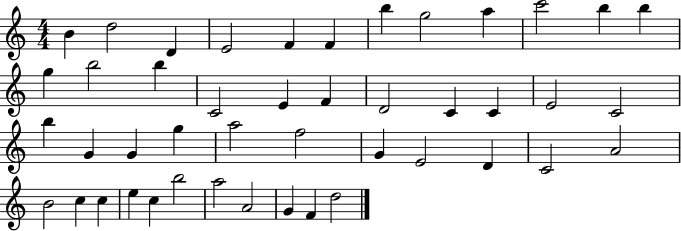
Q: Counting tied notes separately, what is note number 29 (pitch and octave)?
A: F5